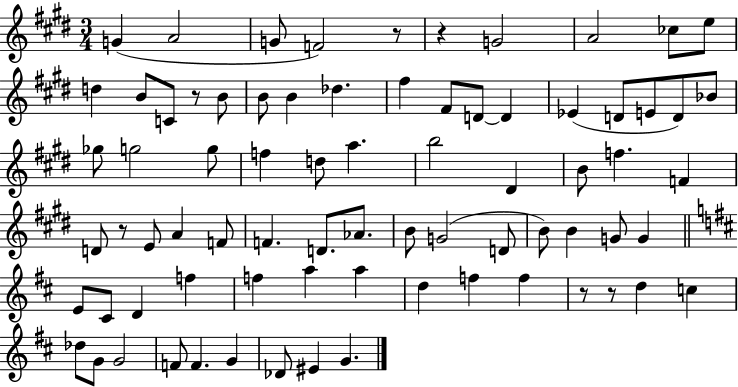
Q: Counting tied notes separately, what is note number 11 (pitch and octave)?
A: C4